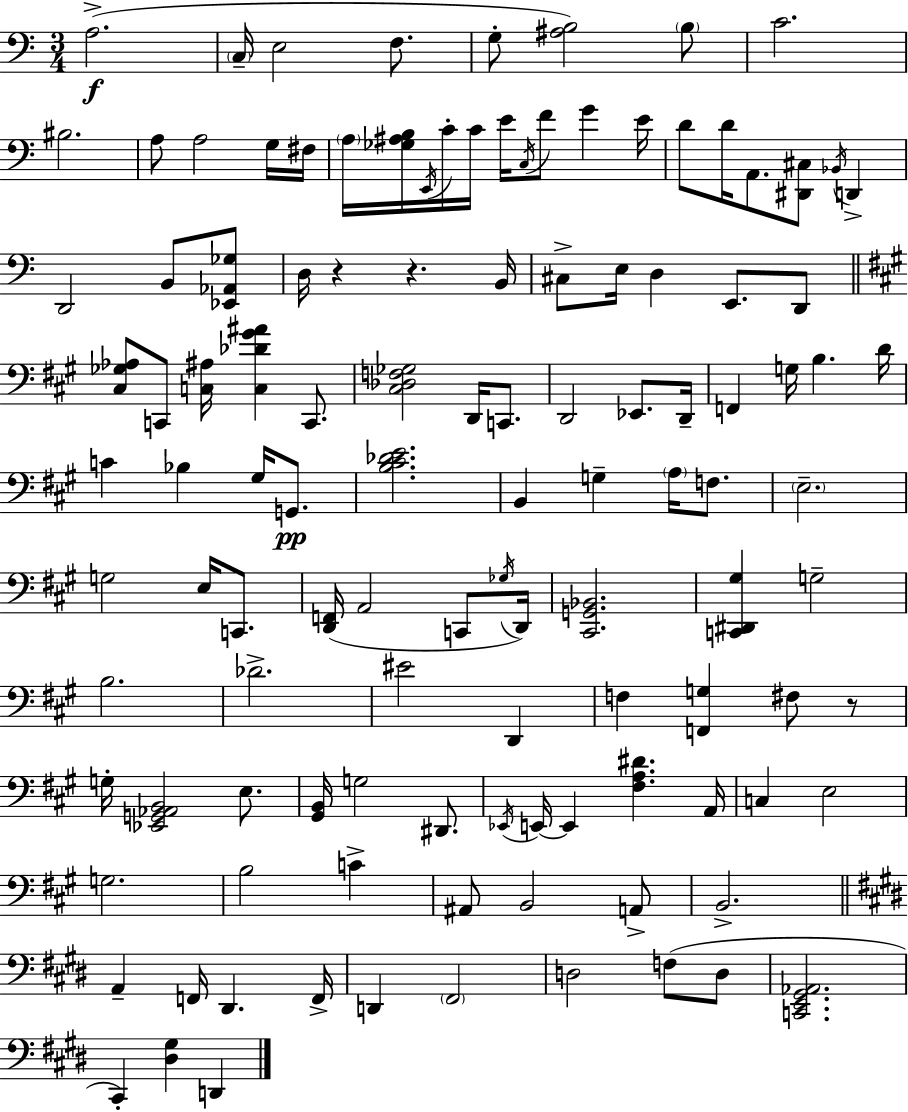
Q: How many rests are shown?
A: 3